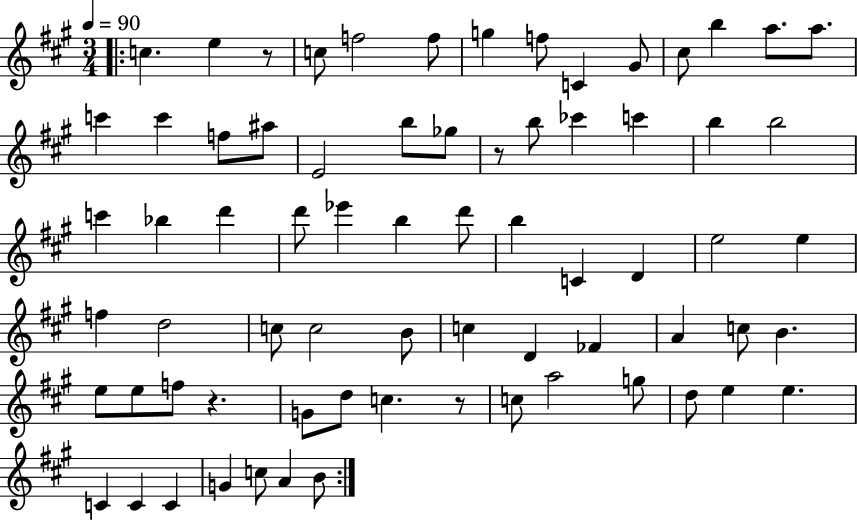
{
  \clef treble
  \numericTimeSignature
  \time 3/4
  \key a \major
  \tempo 4 = 90
  \repeat volta 2 { \bar ".|:" c''4. e''4 r8 | c''8 f''2 f''8 | g''4 f''8 c'4 gis'8 | cis''8 b''4 a''8. a''8. | \break c'''4 c'''4 f''8 ais''8 | e'2 b''8 ges''8 | r8 b''8 ces'''4 c'''4 | b''4 b''2 | \break c'''4 bes''4 d'''4 | d'''8 ees'''4 b''4 d'''8 | b''4 c'4 d'4 | e''2 e''4 | \break f''4 d''2 | c''8 c''2 b'8 | c''4 d'4 fes'4 | a'4 c''8 b'4. | \break e''8 e''8 f''8 r4. | g'8 d''8 c''4. r8 | c''8 a''2 g''8 | d''8 e''4 e''4. | \break c'4 c'4 c'4 | g'4 c''8 a'4 b'8 | }
}